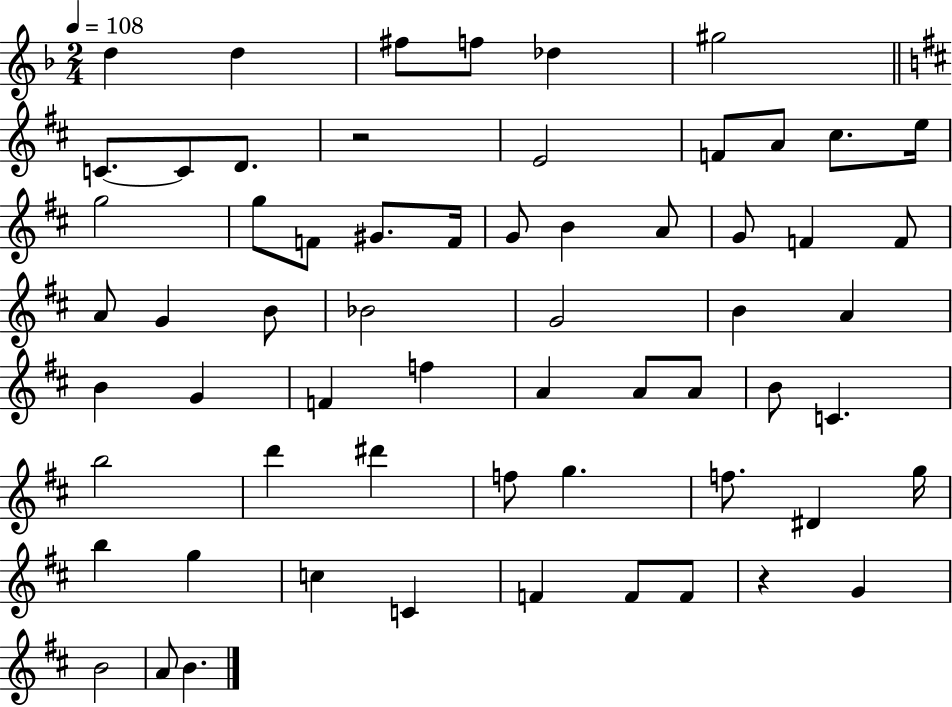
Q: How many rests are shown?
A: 2